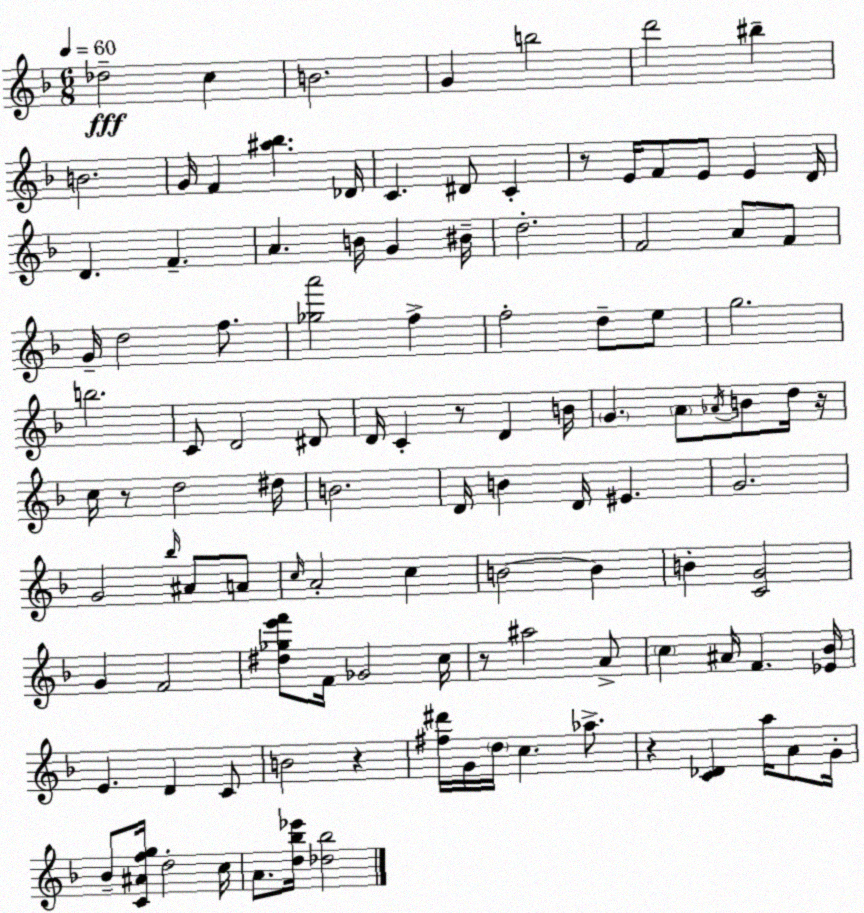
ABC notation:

X:1
T:
M:6/8
L:1/8
Q:1/4=60
K:F
!fff!!tenuto!_d4 c2 | =B6 | G2 =b4 | d'4 !tenuto!^b2 |
=B6 | G/2 F2 [^ab]3 _D/2 | C3 ^D .C2 | z E/2 F E E2 D/2 |
D3 !tenuto!F3 | A3 =B/2 G2 !tenuto!^B/2 | .d6 | F4 A F |
!tenuto!G/2 d4 f3/2 | [_ga']4 !accent!f2 | .f4 !tenuto!d e | g6 |
=b6 | C D4 ^D | D/2 .C2 z D2 =B/2 | G3 A {/_A/2} =B d/2 z/2 |
c/2 z d4 ^d/2 | =B6 | D/2 =B2 D/2 ^E3 | G6 |
G4 {b/2} ^A =A | {c/2} .A4 c2 | =B4- =B2 | .=B2 [CG]4 |
G2 F4 | [^d_ge'f'] F/2 _G4 c/2 | z ^a4 !accent!=A | c2 ^A/2 F3 [_EB]/2 |
E3 D2 C | =B4 z2 | [^f^d']/2 G/2 =d/2 c3 !accent!_a3/2 | z2 [C_D]2 a/2 A .G/2 |
!tenuto!B [C^Afg]/2 .d4 c/2 | A3/2 [db_e']/2 [_db]4 |]